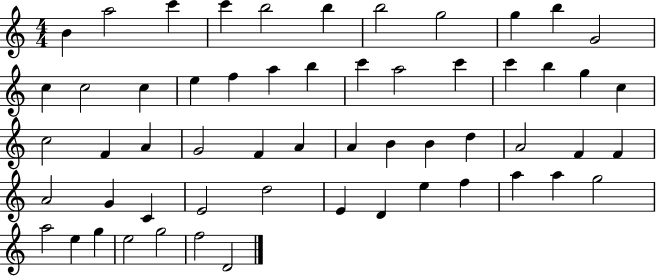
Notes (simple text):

B4/q A5/h C6/q C6/q B5/h B5/q B5/h G5/h G5/q B5/q G4/h C5/q C5/h C5/q E5/q F5/q A5/q B5/q C6/q A5/h C6/q C6/q B5/q G5/q C5/q C5/h F4/q A4/q G4/h F4/q A4/q A4/q B4/q B4/q D5/q A4/h F4/q F4/q A4/h G4/q C4/q E4/h D5/h E4/q D4/q E5/q F5/q A5/q A5/q G5/h A5/h E5/q G5/q E5/h G5/h F5/h D4/h